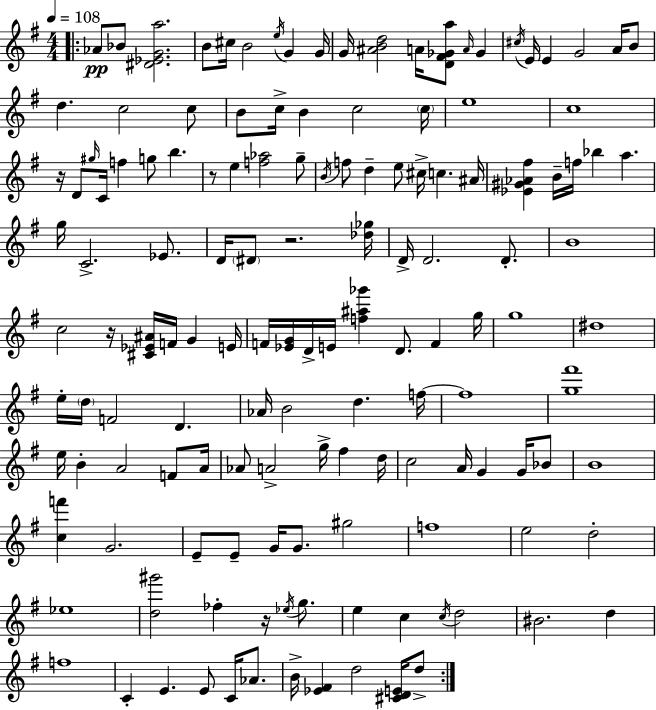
X:1
T:
M:4/4
L:1/8
Q:1/4=108
K:Em
|: !pp!_A _B [^D_EG=a]6 | B ^c/2 B4 {/e/2} G2 G/2 | G/2 [^ABd]4 =A/2 [DF_G=a] {=A/2} _G2 | {/^c/2} E/2 E2 G4 A/2 B |
d3 c4 c | B !accent!c/2 B2 c4 c/2 | e8 | c8 |
z/2 D {^g/2} C/2 =f2 =g b3 | z e2 [=f_a]4 !tenuto!g | {/B/2} =f !tenuto!d2 e !accent!^c/2 =c3 ^A/2 | [_E^G_Af]2 !tenuto!B/2 =f/2 _b2 =a3 |
g/2 !accent!C6 _E3/2 | D/2 ^D z6 [_d_g]/2 | !accent!D/2 D6 .D3/2 | B8 |
c4 z/2 [^C_E^A]/2 =F/2 G2 =E/2 | =F/2 [_EG]/2 !accent!D/2 =E/2 [=f^a_g']2 D3/2 =F2 =g/2 | g8 | ^d8 |
.e/2 d/2 =F4 D3 | _A/2 B4 d3 =f/2- | =f8 | [gf']8 |
e/2 .B2 A4 =F A/2 | _A !accent!=A4 !accent!g/2 f2 d/2 | c4 A/2 G2 G/2 _B | B8 |
[c=f']2 G6 | !tenuto!E !tenuto!E G/2 G3/2 ^g4 | =f8 | e4 .d4 |
_e8 | [d^g']4 ._f2 z/2 {/_e/2} =g3/2 | e2 c2 {/c/2} d4 | ^B6 d2 |
=f8 | .C2 E3 E C/2 _A3/2 | !accent!B/2 [_EF]2 d4 [^CD=E]/2 !accent!d :|